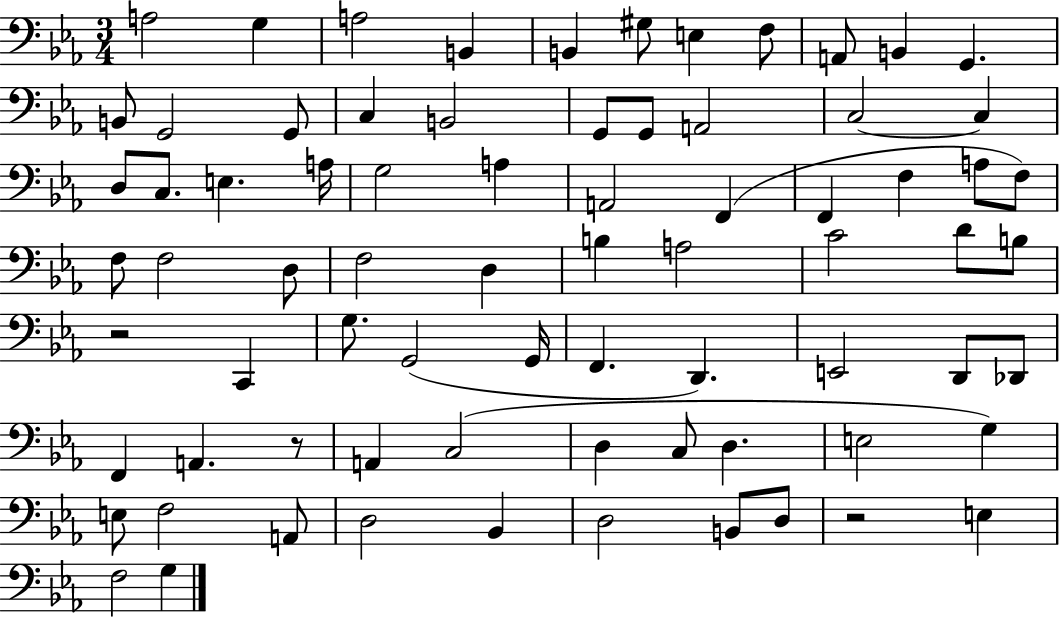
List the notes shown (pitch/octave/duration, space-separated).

A3/h G3/q A3/h B2/q B2/q G#3/e E3/q F3/e A2/e B2/q G2/q. B2/e G2/h G2/e C3/q B2/h G2/e G2/e A2/h C3/h C3/q D3/e C3/e. E3/q. A3/s G3/h A3/q A2/h F2/q F2/q F3/q A3/e F3/e F3/e F3/h D3/e F3/h D3/q B3/q A3/h C4/h D4/e B3/e R/h C2/q G3/e. G2/h G2/s F2/q. D2/q. E2/h D2/e Db2/e F2/q A2/q. R/e A2/q C3/h D3/q C3/e D3/q. E3/h G3/q E3/e F3/h A2/e D3/h Bb2/q D3/h B2/e D3/e R/h E3/q F3/h G3/q